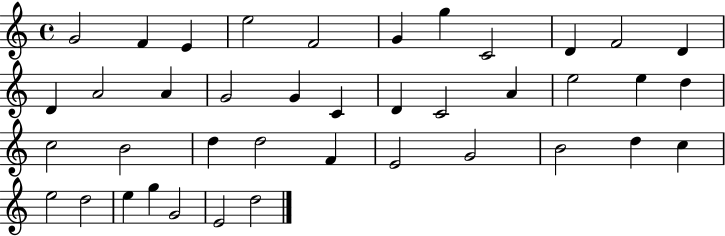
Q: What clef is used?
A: treble